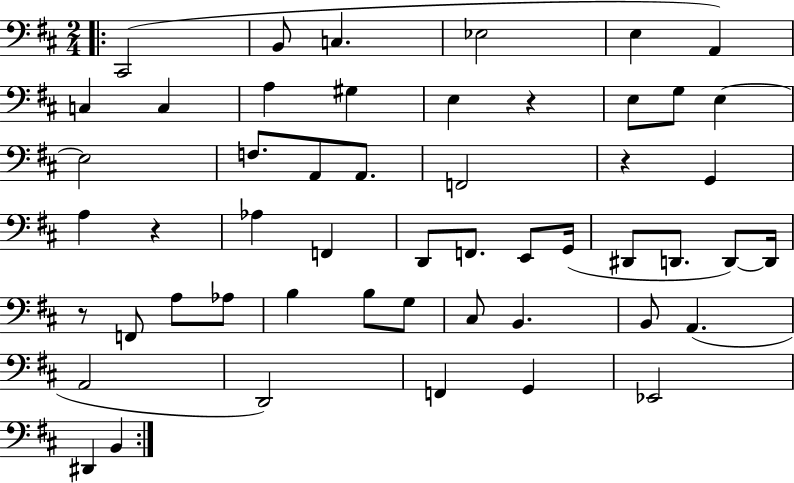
X:1
T:
M:2/4
L:1/8
K:D clef=bass
|: (C,,4 | B,, =C,3 | _E,4 | E,2 A,,2) |
=C,2 =C,2 | A,2 ^G,2 | E,2 z2 | E, G, E,2- |
E,4 | =F,3/2 A,, A,,3/2 | =F,,4 | z2 G,,2 |
A,2 z2 | _A,2 =F,,2 | D,, =F,,3/2 E,, (G,,/2 | ^D,, =D,,3/2 =D,,-) =D,,/2 |
z =F,, A, _A, | B,2 B, G, | C, B,,3 | B,, (A,,3 |
A,,4 | D,,4) | =F,,2 G,,2 | _E,,4 |
^D,,2 B,,2 :|